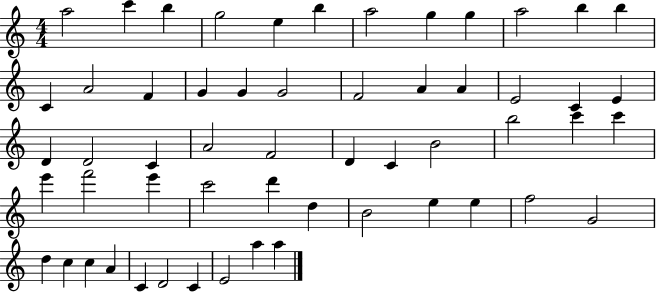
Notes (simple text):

A5/h C6/q B5/q G5/h E5/q B5/q A5/h G5/q G5/q A5/h B5/q B5/q C4/q A4/h F4/q G4/q G4/q G4/h F4/h A4/q A4/q E4/h C4/q E4/q D4/q D4/h C4/q A4/h F4/h D4/q C4/q B4/h B5/h C6/q C6/q E6/q F6/h E6/q C6/h D6/q D5/q B4/h E5/q E5/q F5/h G4/h D5/q C5/q C5/q A4/q C4/q D4/h C4/q E4/h A5/q A5/q